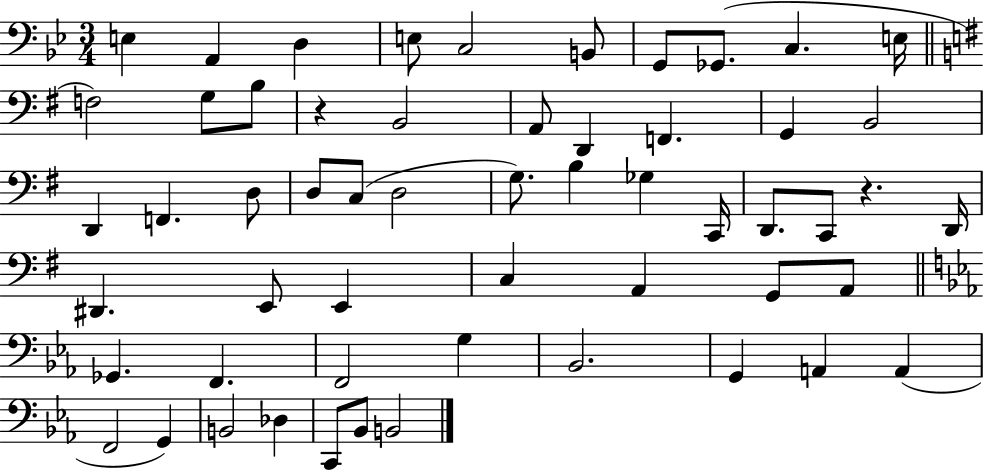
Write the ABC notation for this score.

X:1
T:
M:3/4
L:1/8
K:Bb clef=bass
=E,2 A,,2 D,2 | =E, C,4 =B,, | G,, (_G,,3/2 C,3 =E,/2 ||
K:G clef=bass
=F,4) G, B, | z2 B,,4 | A,, D,,2 =F,,3 | G,,2 B,,4 |
D,,2 =F,,3 D, | D, (C, D,4 | G,3/2) B,2 _G,2 C,,/2 | D,,3/2 C,, z3 D,,/2 |
^D,,3 E,, E,,2 | C,2 A,,2 G,, A,, ||
K:Eb clef=bass
_G,,3 F,,3 | F,,4 G,2 | B,,6 | G,,2 =A,,2 (=A,,2 |
F,,4 G,,2) | =B,,4 _D,2 | C,, B,, =B,,4 |]